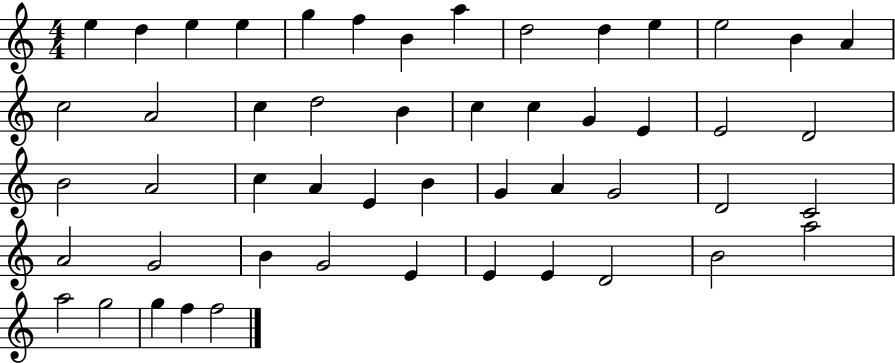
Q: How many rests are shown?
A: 0